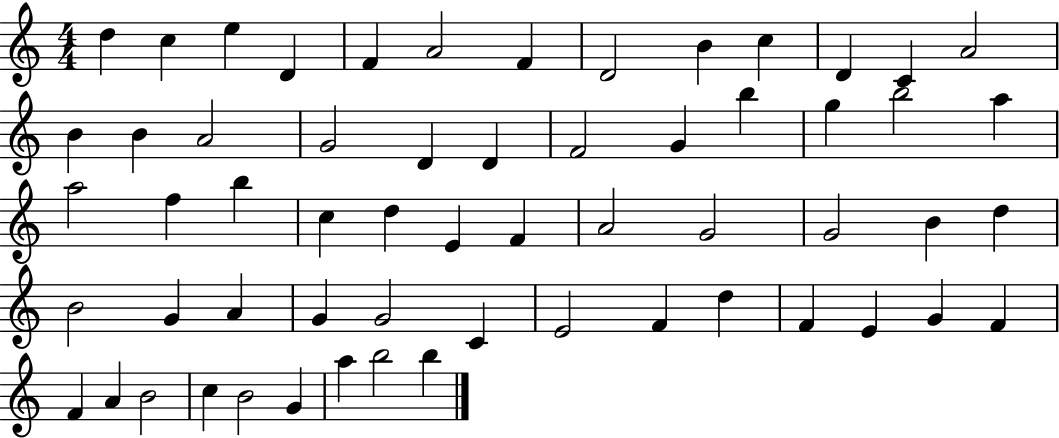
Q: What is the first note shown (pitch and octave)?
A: D5